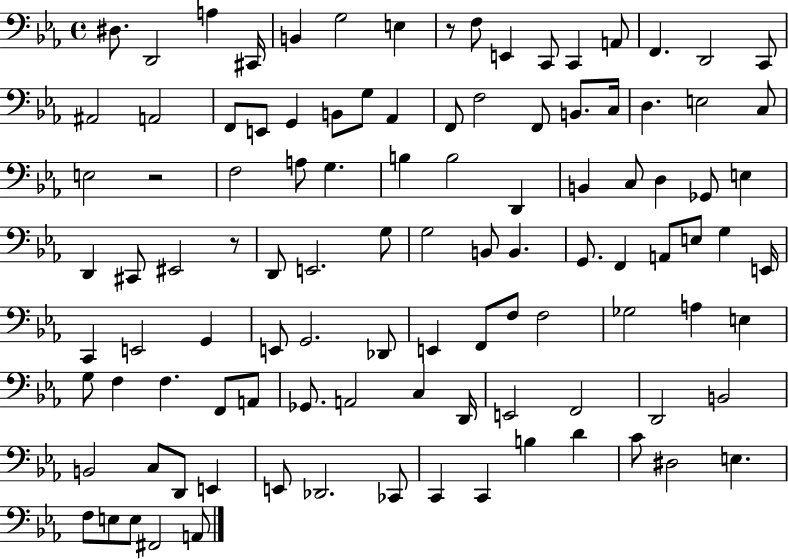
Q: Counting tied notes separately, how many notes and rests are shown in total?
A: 106